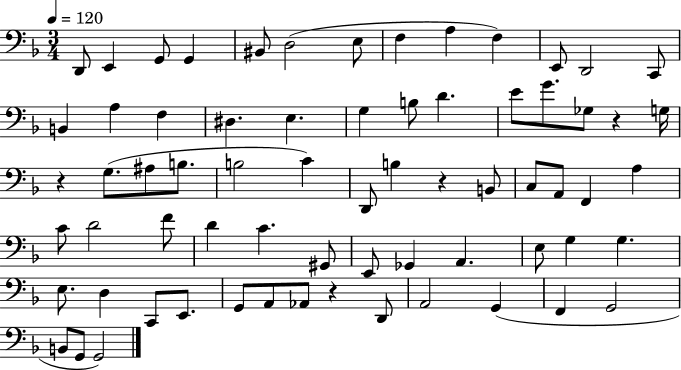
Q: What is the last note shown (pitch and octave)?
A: G2